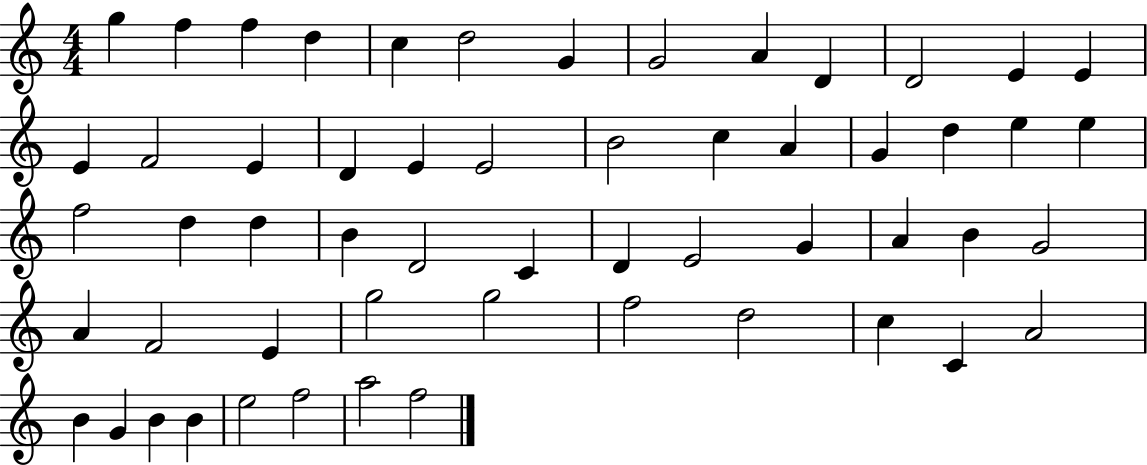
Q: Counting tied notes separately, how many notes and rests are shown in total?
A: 56